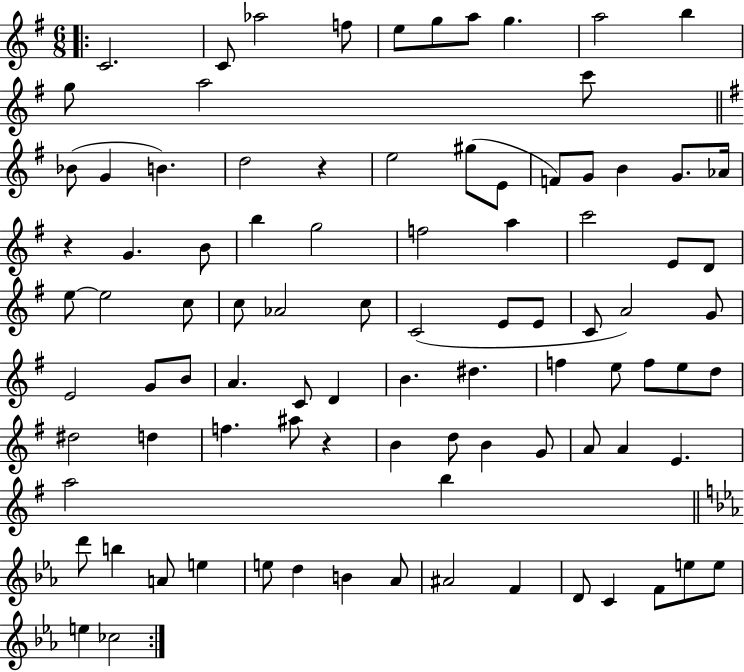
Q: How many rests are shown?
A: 3